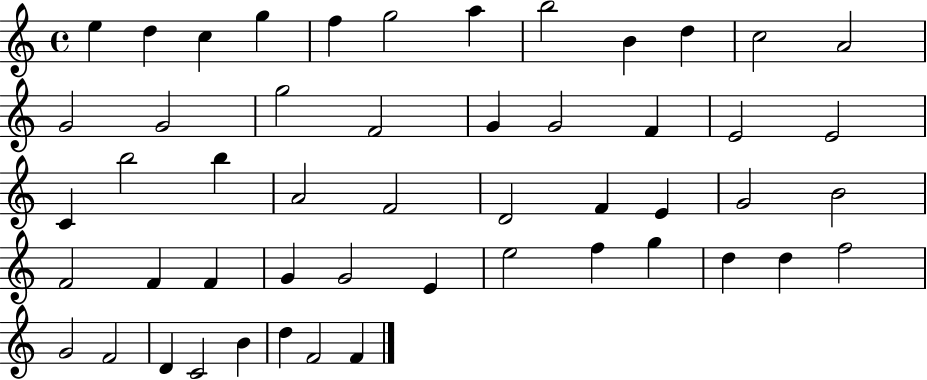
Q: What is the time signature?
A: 4/4